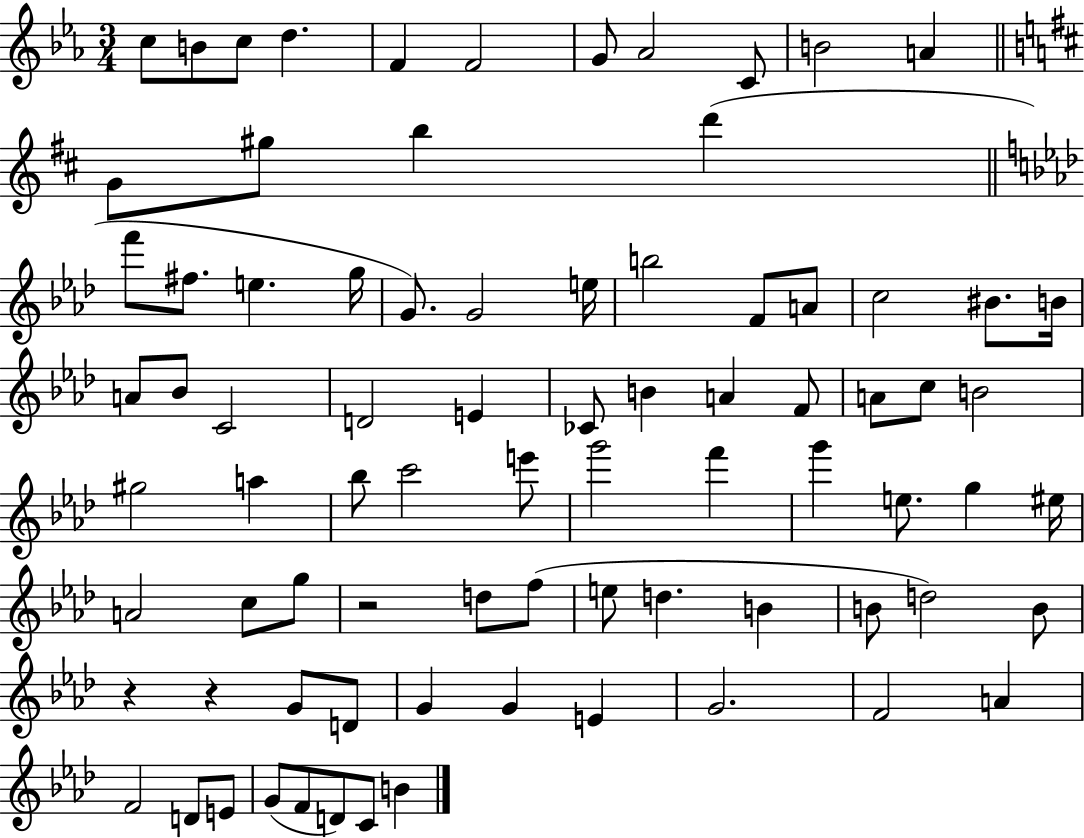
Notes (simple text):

C5/e B4/e C5/e D5/q. F4/q F4/h G4/e Ab4/h C4/e B4/h A4/q G4/e G#5/e B5/q D6/q F6/e F#5/e. E5/q. G5/s G4/e. G4/h E5/s B5/h F4/e A4/e C5/h B#4/e. B4/s A4/e Bb4/e C4/h D4/h E4/q Cb4/e B4/q A4/q F4/e A4/e C5/e B4/h G#5/h A5/q Bb5/e C6/h E6/e G6/h F6/q G6/q E5/e. G5/q E#5/s A4/h C5/e G5/e R/h D5/e F5/e E5/e D5/q. B4/q B4/e D5/h B4/e R/q R/q G4/e D4/e G4/q G4/q E4/q G4/h. F4/h A4/q F4/h D4/e E4/e G4/e F4/e D4/e C4/e B4/q